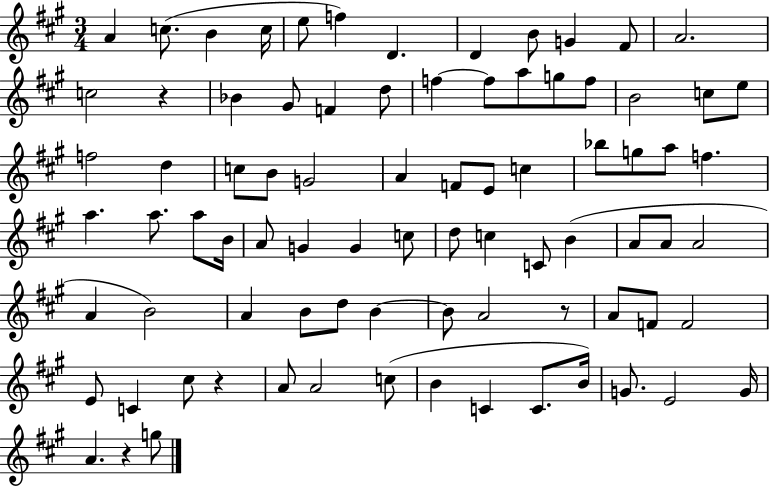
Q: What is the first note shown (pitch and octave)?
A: A4